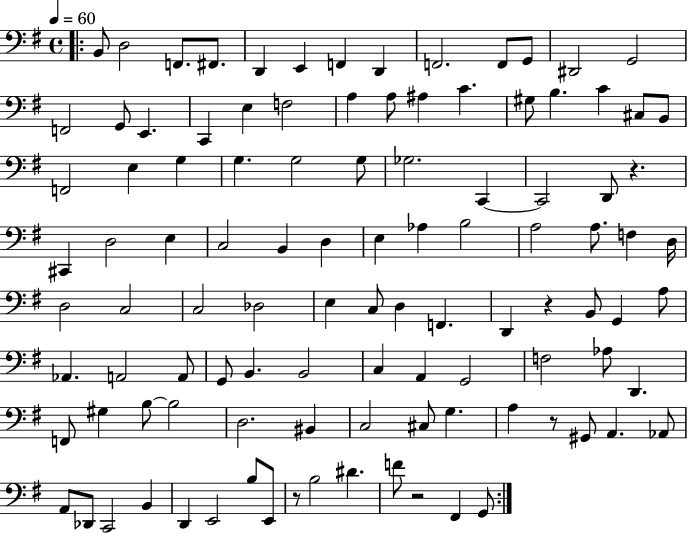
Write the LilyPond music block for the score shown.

{
  \clef bass
  \time 4/4
  \defaultTimeSignature
  \key g \major
  \tempo 4 = 60
  \repeat volta 2 { \bar ".|:" b,8 d2 f,8. fis,8. | d,4 e,4 f,4 d,4 | f,2. f,8 g,8 | dis,2 g,2 | \break f,2 g,8 e,4. | c,4 e4 f2 | a4 a8 ais4 c'4. | gis8 b4. c'4 cis8 b,8 | \break f,2 e4 g4 | g4. g2 g8 | ges2. c,4~ | c,2 d,8 r4. | \break cis,4 d2 e4 | c2 b,4 d4 | e4 aes4 b2 | a2 a8. f4 d16 | \break d2 c2 | c2 des2 | e4 c8 d4 f,4. | d,4 r4 b,8 g,4 a8 | \break aes,4. a,2 a,8 | g,8 b,4. b,2 | c4 a,4 g,2 | f2 aes8 d,4. | \break f,8 gis4 b8~ b2 | d2. bis,4 | c2 cis8 g4. | a4 r8 gis,8 a,4. aes,8 | \break a,8 des,8 c,2 b,4 | d,4 e,2 b8 e,8 | r8 b2 dis'4. | f'8 r2 fis,4 g,8 | \break }
}